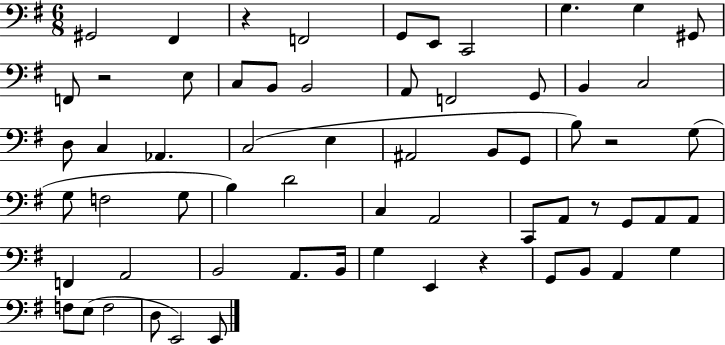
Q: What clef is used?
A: bass